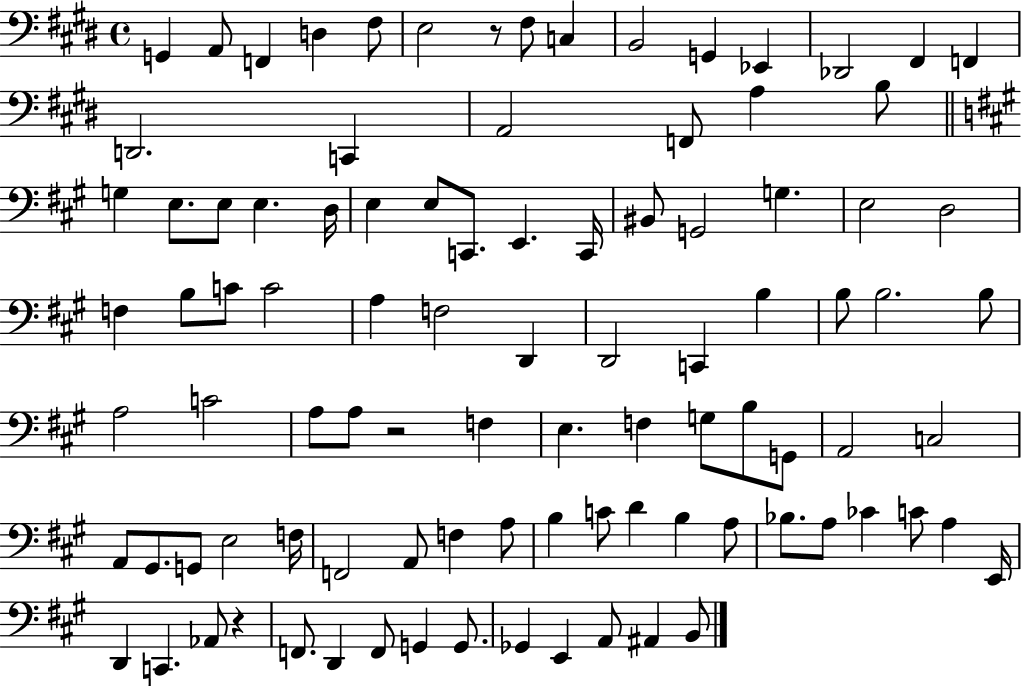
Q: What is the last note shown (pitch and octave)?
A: B2